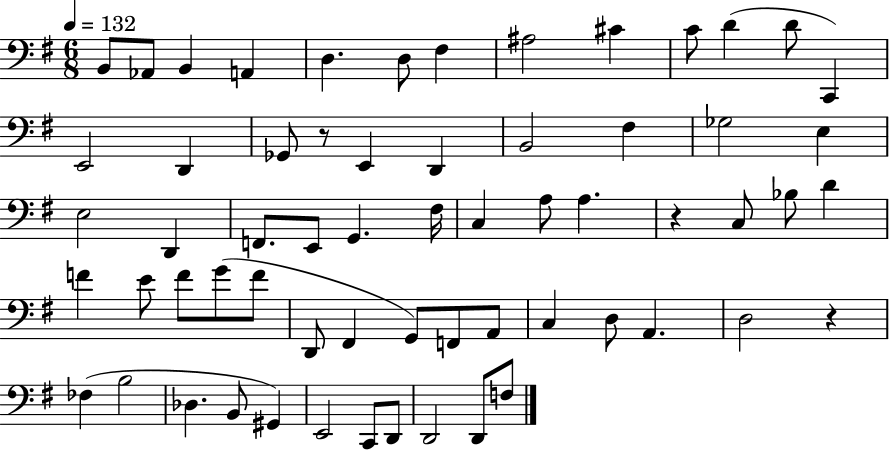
X:1
T:
M:6/8
L:1/8
Q:1/4=132
K:G clef=bass
B,, _A,, B,,2 =A,,2 | D,3 D, F,2 | ^A,4 ^C2 | C (D2 D C,,2) |
E,,4 D,,2 | _G,, z E,,2 D,,2 | B,,4 F,2 | _G,4 E,2 |
E,4 D,,2 | =F,,3/2 E,, G,,3 ^F,/2 | C,2 A, A,3 | z2 C, _B, D2 |
=F2 E =F (G =F | D,, F,,2 G,,) =F,, A,, | C,2 D, A,,3 | D,4 z2 |
(_F,2 B,4 | _D,3 B,, ^G,,2) | E,,4 C,, D,, | D,,4 D,, =F, |]